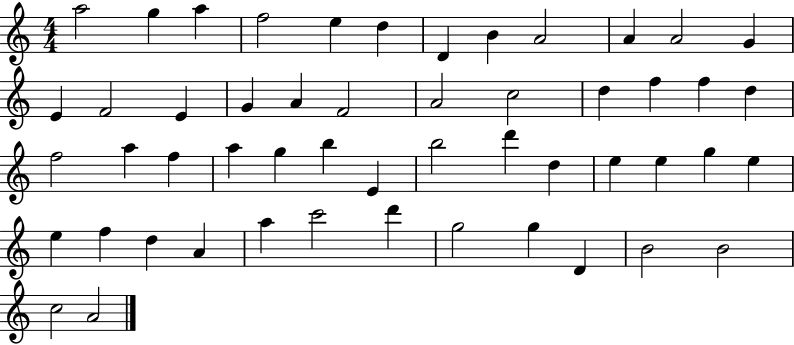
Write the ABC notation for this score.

X:1
T:
M:4/4
L:1/8
K:C
a4 g2 a2 | f4 e2 d2 | D2 B2 A4 | A2 A4 G2 |
E2 F4 E2 | G2 A2 F4 | A4 c4 | d2 f2 f2 d2 |
f4 a2 f2 | a2 g2 b2 E2 | b4 d'2 d2 | e2 e2 g2 e2 |
e2 f2 d2 A2 | a2 c'4 d'2 | g4 g2 D2 | B4 B4 |
c4 A4 |]